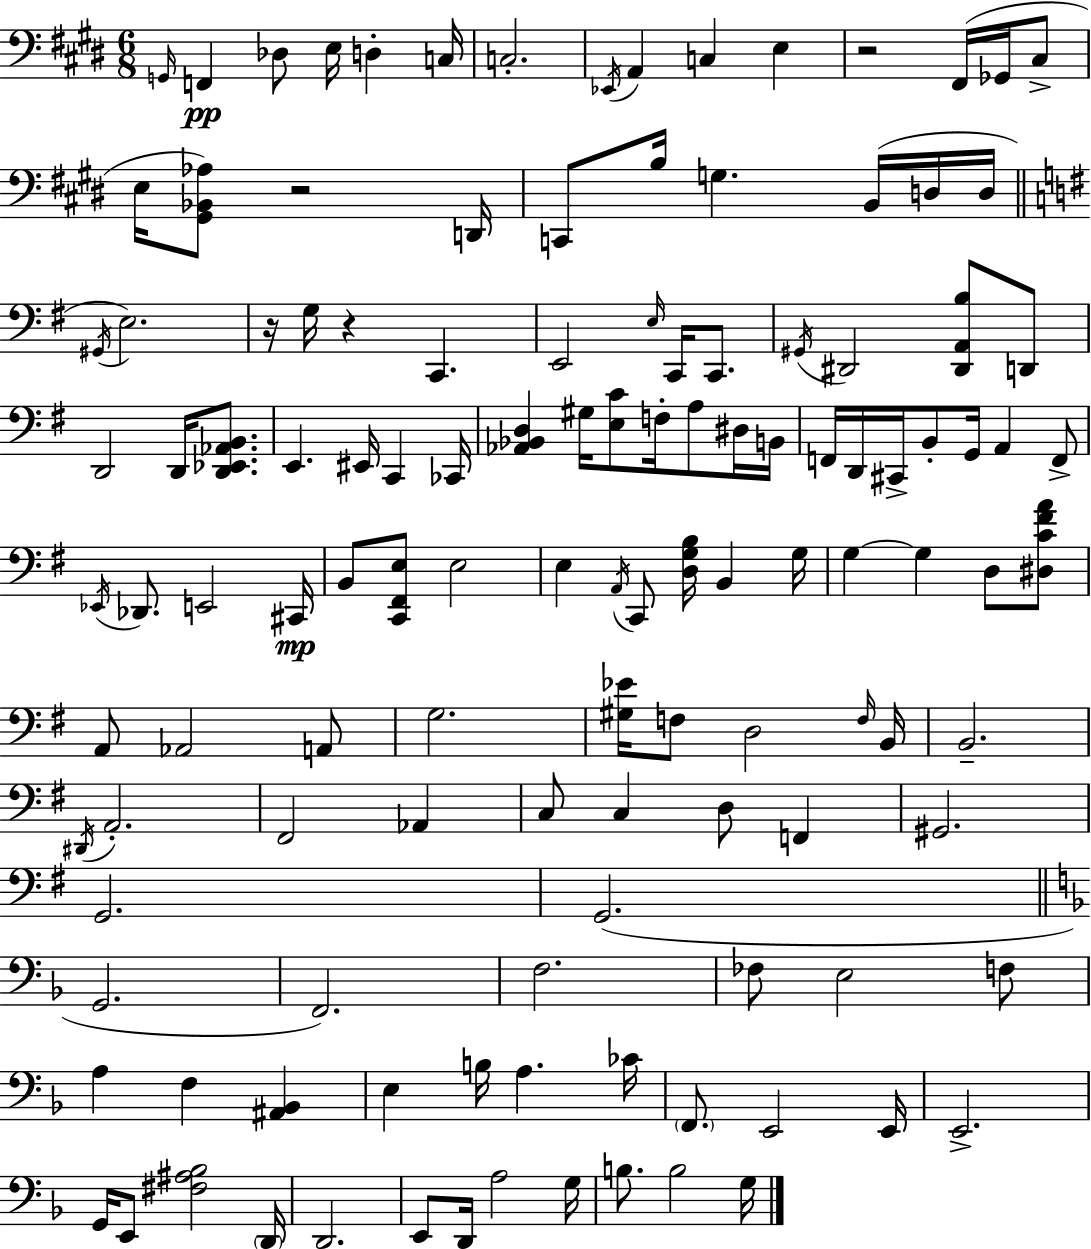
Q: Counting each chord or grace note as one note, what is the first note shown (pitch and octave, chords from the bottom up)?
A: G2